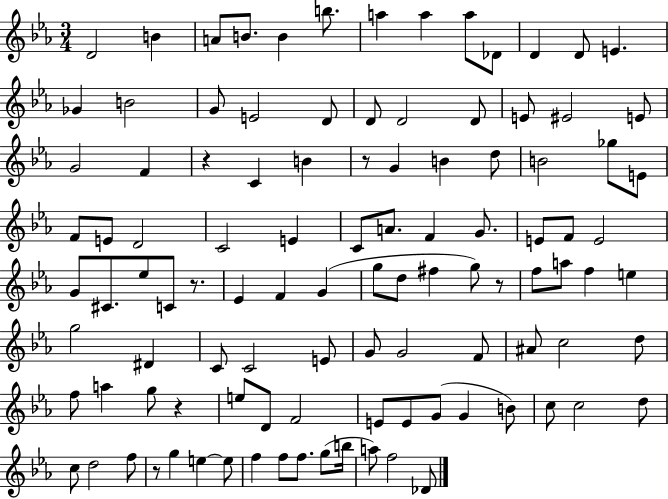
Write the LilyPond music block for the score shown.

{
  \clef treble
  \numericTimeSignature
  \time 3/4
  \key ees \major
  d'2 b'4 | a'8 b'8. b'4 b''8. | a''4 a''4 a''8 des'8 | d'4 d'8 e'4. | \break ges'4 b'2 | g'8 e'2 d'8 | d'8 d'2 d'8 | e'8 eis'2 e'8 | \break g'2 f'4 | r4 c'4 b'4 | r8 g'4 b'4 d''8 | b'2 ges''8 e'8 | \break f'8 e'8 d'2 | c'2 e'4 | c'8 a'8. f'4 g'8. | e'8 f'8 e'2 | \break g'8 cis'8. ees''8 c'8 r8. | ees'4 f'4 g'4( | g''8 d''8 fis''4 g''8) r8 | f''8 a''8 f''4 e''4 | \break g''2 dis'4 | c'8 c'2 e'8 | g'8 g'2 f'8 | ais'8 c''2 d''8 | \break f''8 a''4 g''8 r4 | e''8 d'8 f'2 | e'8 e'8 g'8( g'4 b'8) | c''8 c''2 d''8 | \break c''8 d''2 f''8 | r8 g''4 e''4~ e''8 | f''4 f''8 f''8. g''8( b''16 | a''8) f''2 des'8 | \break \bar "|."
}